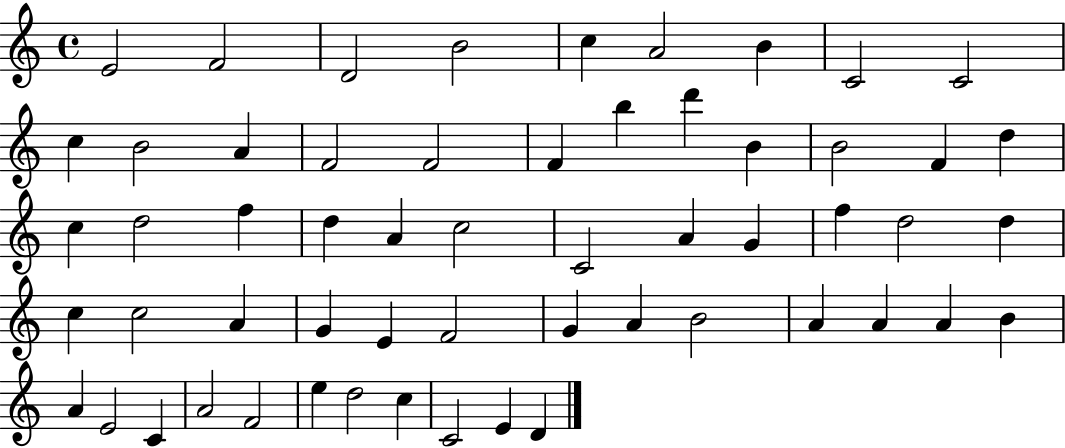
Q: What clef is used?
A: treble